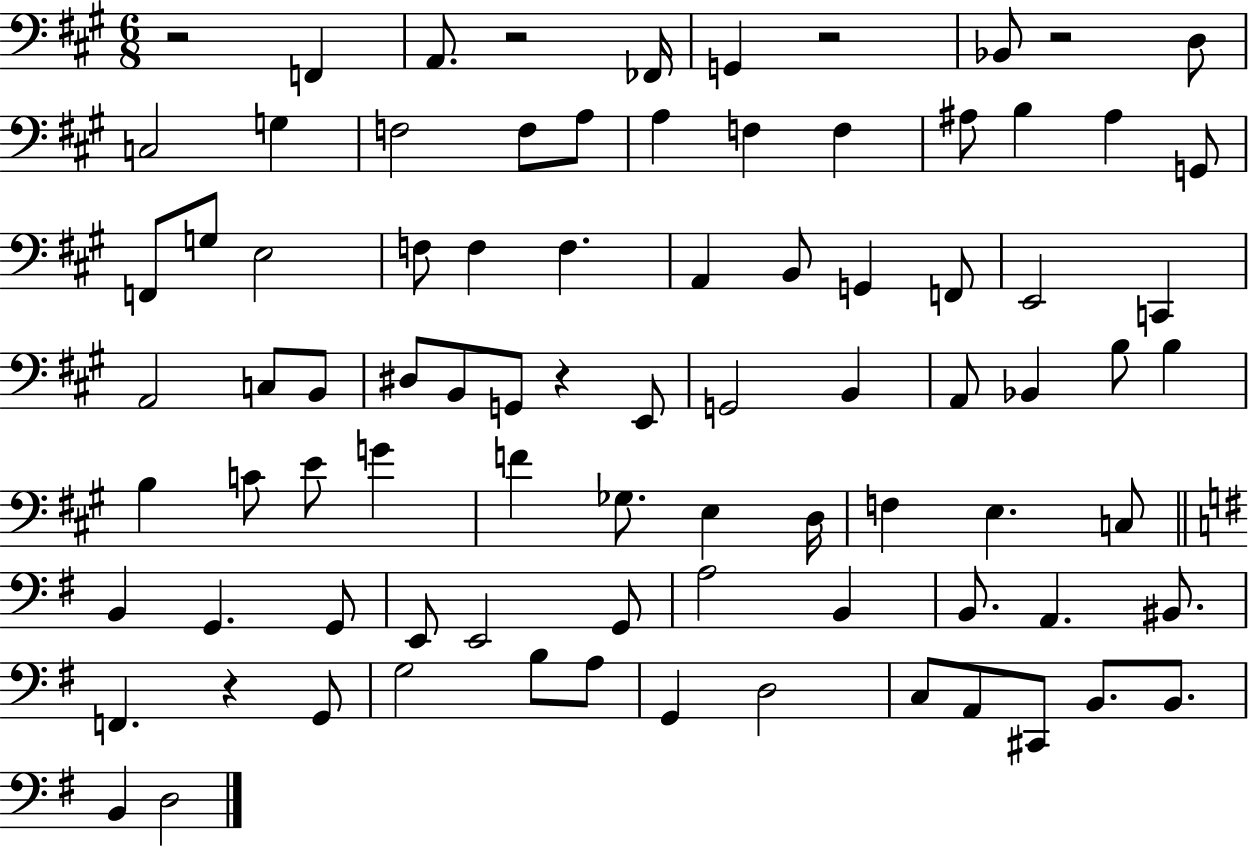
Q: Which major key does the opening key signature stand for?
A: A major